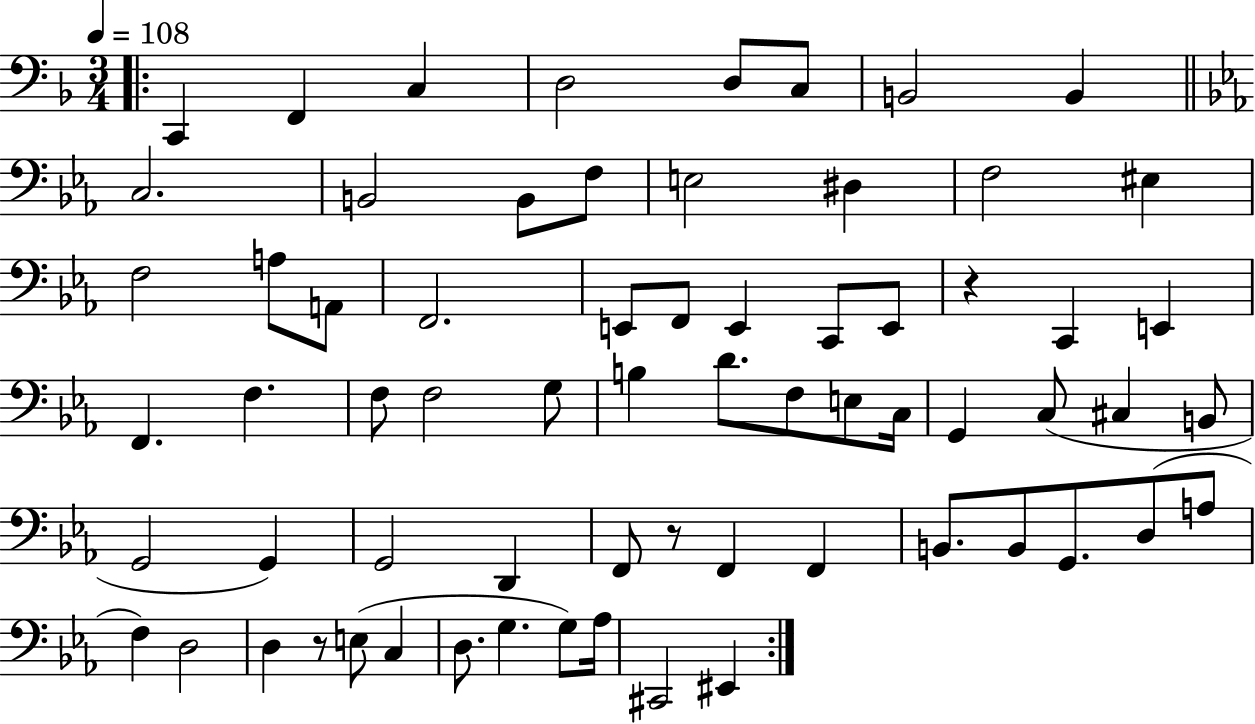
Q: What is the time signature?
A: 3/4